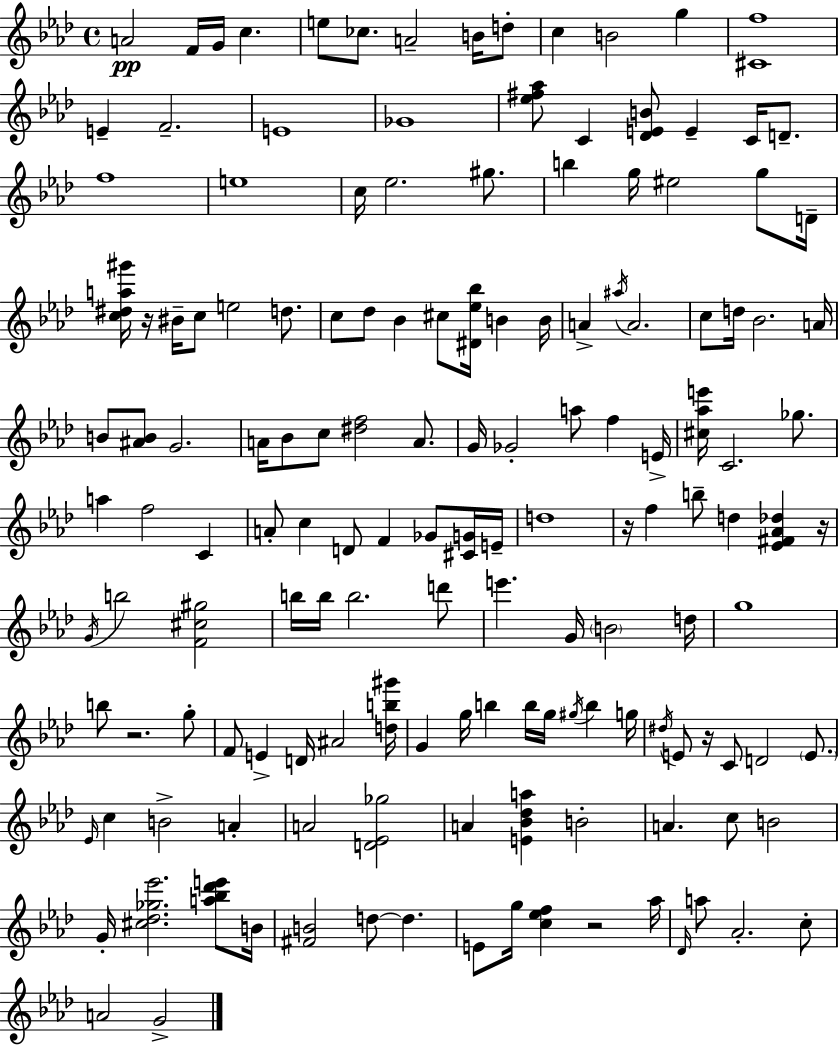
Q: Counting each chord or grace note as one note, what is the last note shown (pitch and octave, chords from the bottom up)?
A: G4